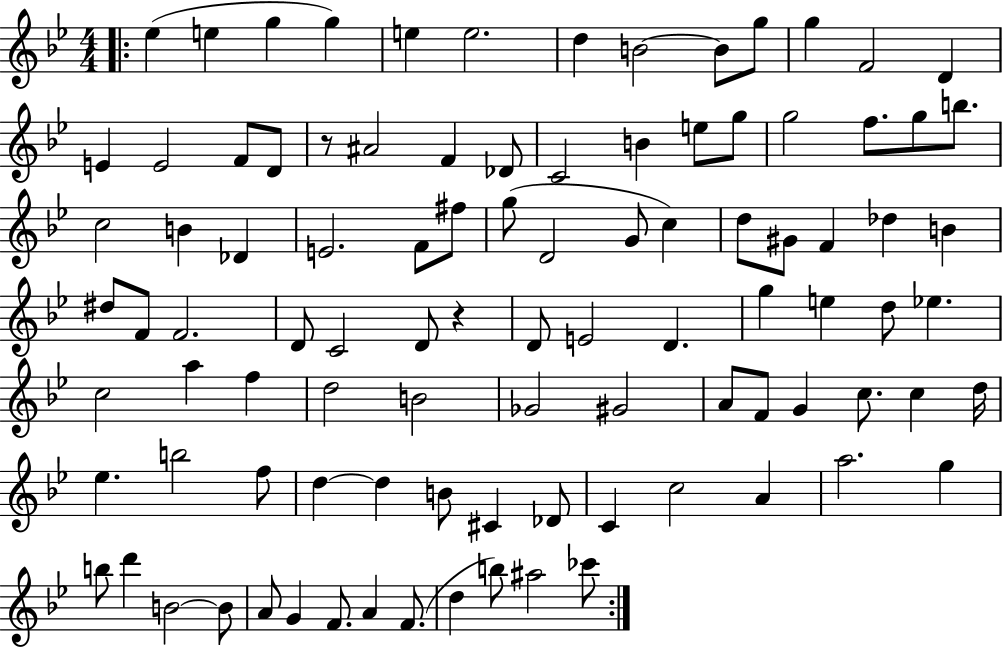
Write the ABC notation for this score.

X:1
T:
M:4/4
L:1/8
K:Bb
|: (e2 =e2 g2 g2) | =e2 =e6 | d2 =B4- =B g | g2 F4 D2 |
=E2 =E4 F D | z ^A4 F2 _D | C4 =B2 =e g | g4 f3/2 g =b3/2 |
c4 =B2 _D2 | =E6 F ^f | (g D4 G c2) | d ^G F2 _d2 =B2 |
^d F F6 | D C4 D z2 | D =E4 D3 | g2 =e2 d _e3 |
c4 a2 f2 | d4 =B4 | _G4 ^G4 | A F G2 c3/2 c2 d/2 |
e3 =b4 f | d2- d2 =B ^C2 _D | C2 c4 A2 | a6 g2 |
=b d'2 =B4- =B | A G2 F3/2 A2 (F3/2 | d2 =b) ^a4 _c' :|